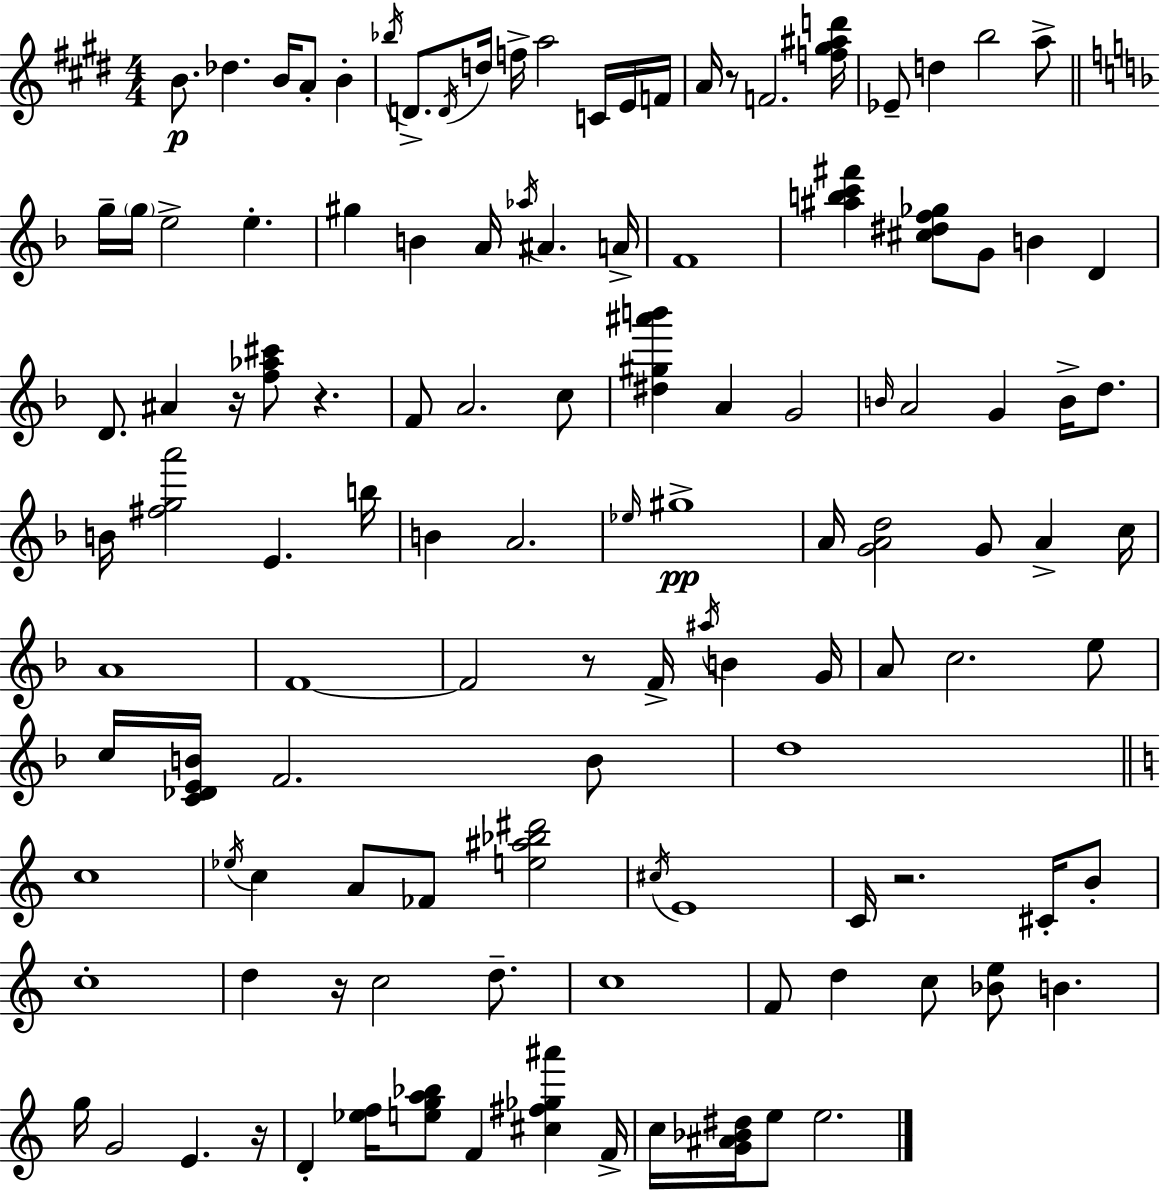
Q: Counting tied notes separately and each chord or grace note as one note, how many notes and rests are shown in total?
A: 120